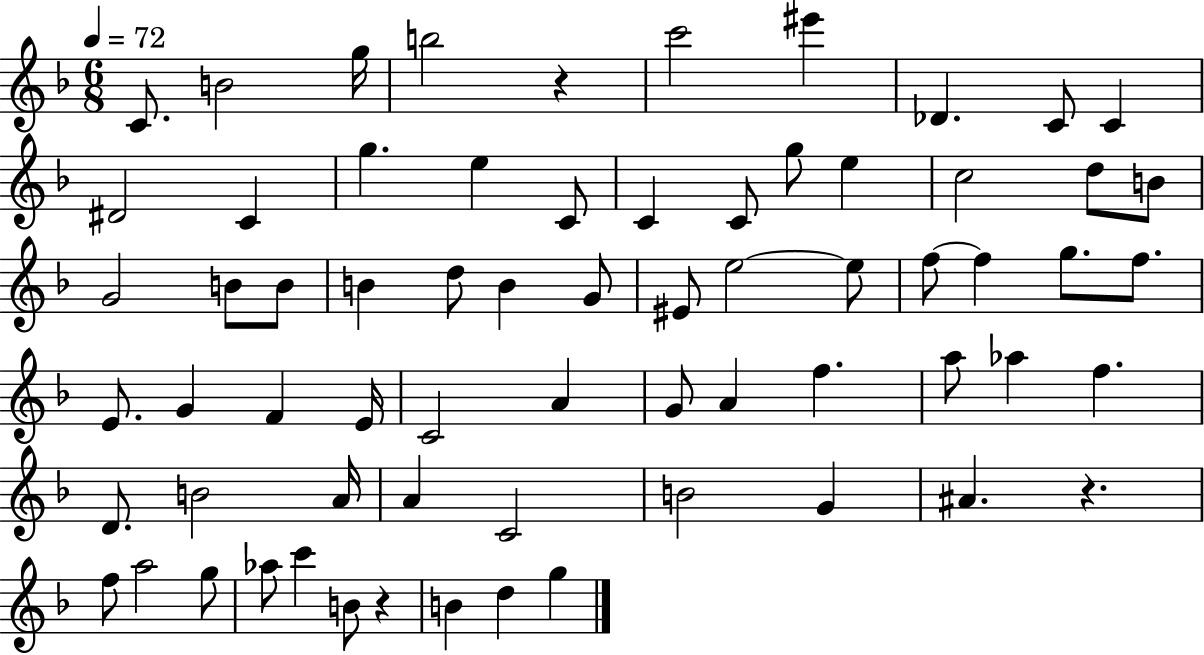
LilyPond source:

{
  \clef treble
  \numericTimeSignature
  \time 6/8
  \key f \major
  \tempo 4 = 72
  c'8. b'2 g''16 | b''2 r4 | c'''2 eis'''4 | des'4. c'8 c'4 | \break dis'2 c'4 | g''4. e''4 c'8 | c'4 c'8 g''8 e''4 | c''2 d''8 b'8 | \break g'2 b'8 b'8 | b'4 d''8 b'4 g'8 | eis'8 e''2~ e''8 | f''8~ f''4 g''8. f''8. | \break e'8. g'4 f'4 e'16 | c'2 a'4 | g'8 a'4 f''4. | a''8 aes''4 f''4. | \break d'8. b'2 a'16 | a'4 c'2 | b'2 g'4 | ais'4. r4. | \break f''8 a''2 g''8 | aes''8 c'''4 b'8 r4 | b'4 d''4 g''4 | \bar "|."
}